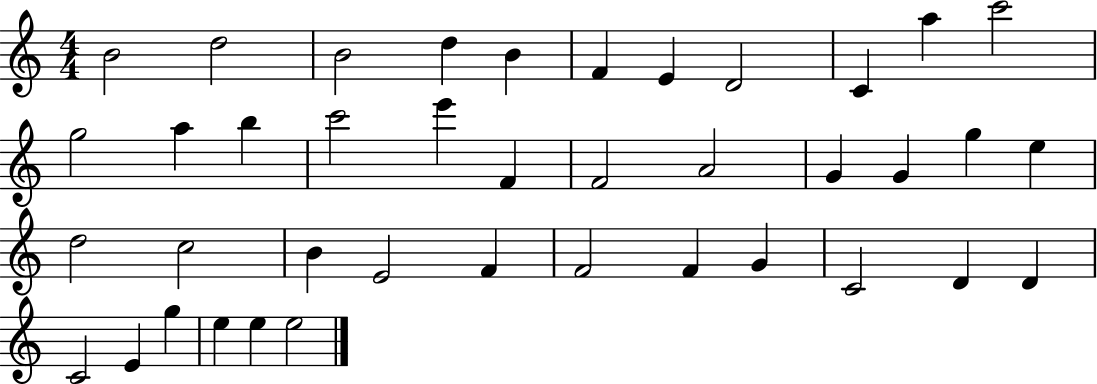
B4/h D5/h B4/h D5/q B4/q F4/q E4/q D4/h C4/q A5/q C6/h G5/h A5/q B5/q C6/h E6/q F4/q F4/h A4/h G4/q G4/q G5/q E5/q D5/h C5/h B4/q E4/h F4/q F4/h F4/q G4/q C4/h D4/q D4/q C4/h E4/q G5/q E5/q E5/q E5/h